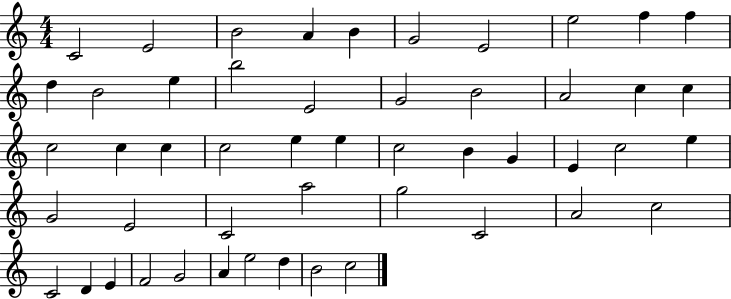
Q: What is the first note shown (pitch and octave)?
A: C4